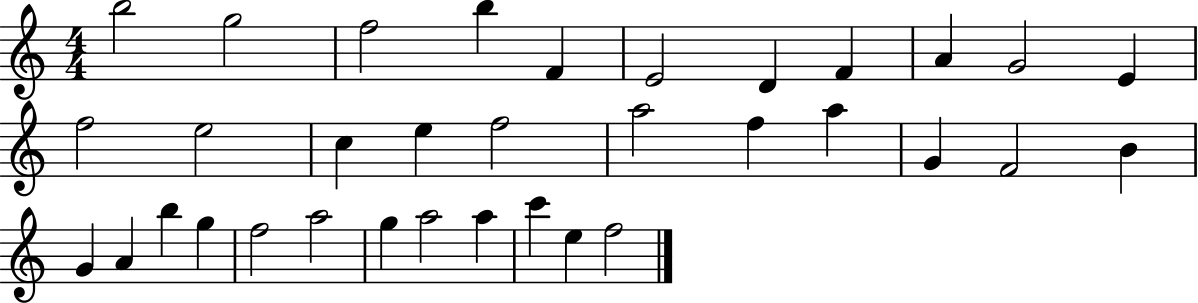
B5/h G5/h F5/h B5/q F4/q E4/h D4/q F4/q A4/q G4/h E4/q F5/h E5/h C5/q E5/q F5/h A5/h F5/q A5/q G4/q F4/h B4/q G4/q A4/q B5/q G5/q F5/h A5/h G5/q A5/h A5/q C6/q E5/q F5/h